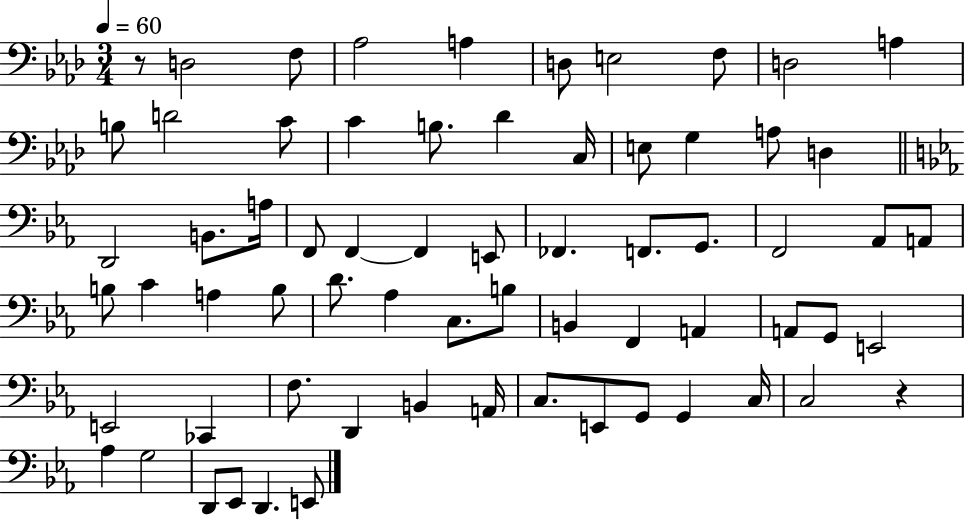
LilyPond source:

{
  \clef bass
  \numericTimeSignature
  \time 3/4
  \key aes \major
  \tempo 4 = 60
  r8 d2 f8 | aes2 a4 | d8 e2 f8 | d2 a4 | \break b8 d'2 c'8 | c'4 b8. des'4 c16 | e8 g4 a8 d4 | \bar "||" \break \key ees \major d,2 b,8. a16 | f,8 f,4~ f,4 e,8 | fes,4. f,8. g,8. | f,2 aes,8 a,8 | \break b8 c'4 a4 b8 | d'8. aes4 c8. b8 | b,4 f,4 a,4 | a,8 g,8 e,2 | \break e,2 ces,4 | f8. d,4 b,4 a,16 | c8. e,8 g,8 g,4 c16 | c2 r4 | \break aes4 g2 | d,8 ees,8 d,4. e,8 | \bar "|."
}